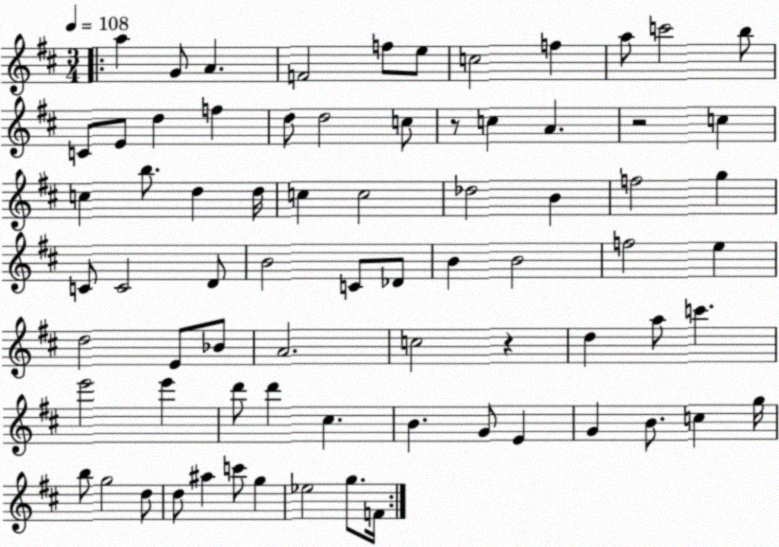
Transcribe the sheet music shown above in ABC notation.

X:1
T:
M:3/4
L:1/8
Q:1/4=108
K:D
|: a2 G A3 | =F4 =f e | =c4 =f2 | a =c'4 b |
=C E d2 =f2 | d d4 =c | z =c2 A3 | z4 =c2 |
=c2 b3/2 d2 d/2 | =c2 =c4 | _d4 B2 | =f4 g2 |
=C =C4 D | B4 =C _D | B2 B4 | =f4 e2 |
d4 E _B | A6 | =c4 z2 | d2 a =c'3 |
e'4 e'2 | d' d'2 c3 | B3 G E2 | G2 B3/2 =c2 g/2 |
b g4 d | d ^a2 =c' g2 | _e4 g3/2 =F/2 :|